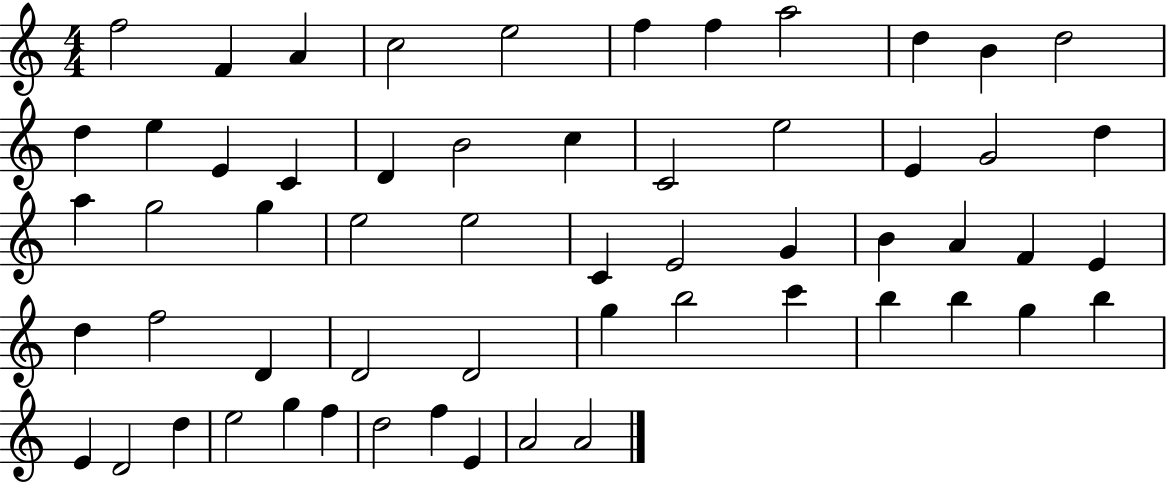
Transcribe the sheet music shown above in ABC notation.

X:1
T:
M:4/4
L:1/8
K:C
f4 F2 A2 | c4 e4 | f2 f2 a4 | d2 B2 d4 |
d2 e2 E2 C2 | D2 B4 c2 | C4 e4 | E2 G4 d2 |
a2 g4 g2 | e4 e4 | C2 E4 G2 | B2 A2 F2 E2 |
d2 f4 D2 | D4 D4 | g2 b4 c'2 | b2 b2 g2 b2 |
E2 D4 d2 | e4 g2 f2 | d4 f2 E2 | A4 A4 |]